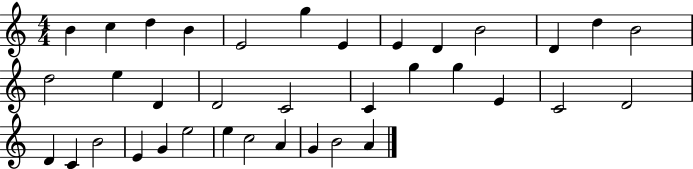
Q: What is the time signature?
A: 4/4